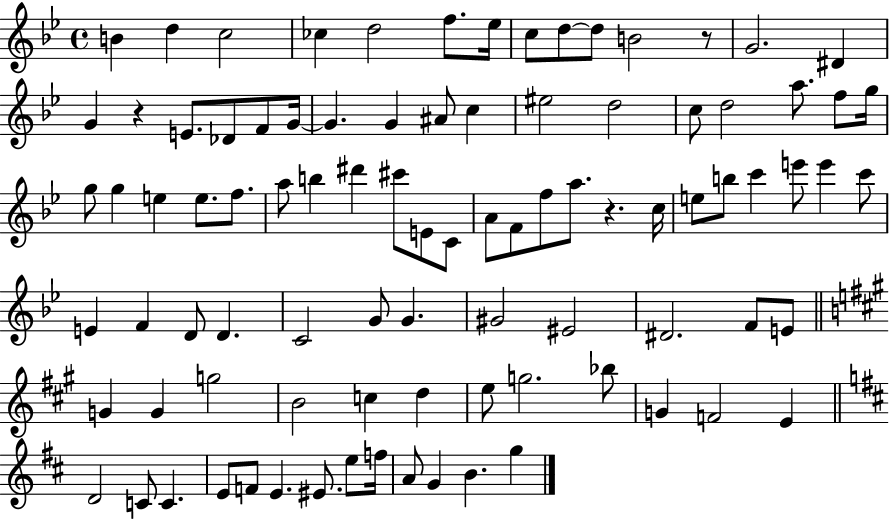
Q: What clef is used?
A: treble